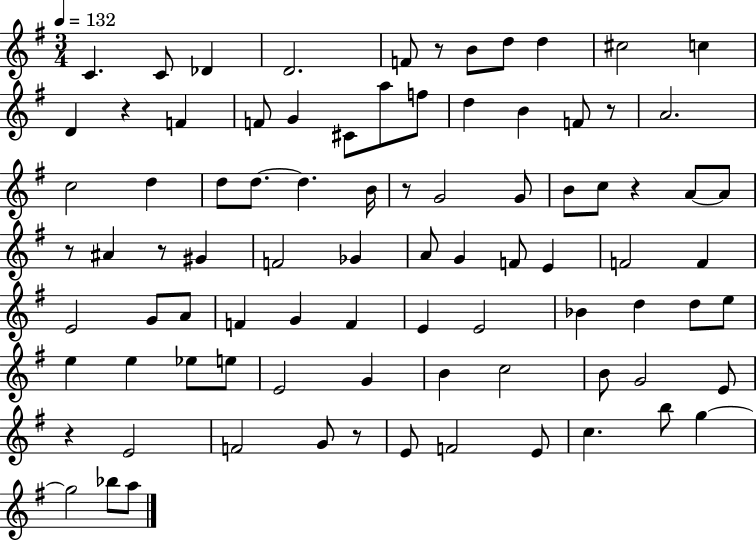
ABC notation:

X:1
T:
M:3/4
L:1/8
Q:1/4=132
K:G
C3 C _D2 | D6 | =F z B d d2 | ^c4 =c2 |
D2 z2 =F2 | =F G2 ^C a =f | d2 B2 =F z | A6 |
c4 d2 | d d3/2- d3 B/2 | z G4 G | B c z2 A- A |
z ^A2 z ^G2 | =F4 _G2 | A G2 =F E2 | =F4 =F2 |
E4 G A | =F2 G2 =F2 | E2 E4 | _B2 d2 d e |
e2 e2 _e =e | E4 G2 | B2 c4 | B G4 E |
z2 E4 | =F4 G z | E =F4 E | c3 b g2- |
g4 _b a |]